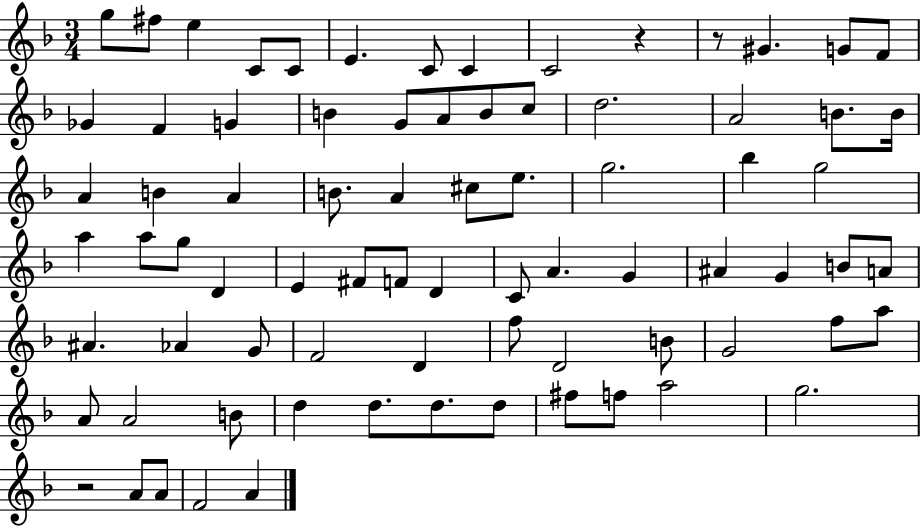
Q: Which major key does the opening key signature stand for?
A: F major